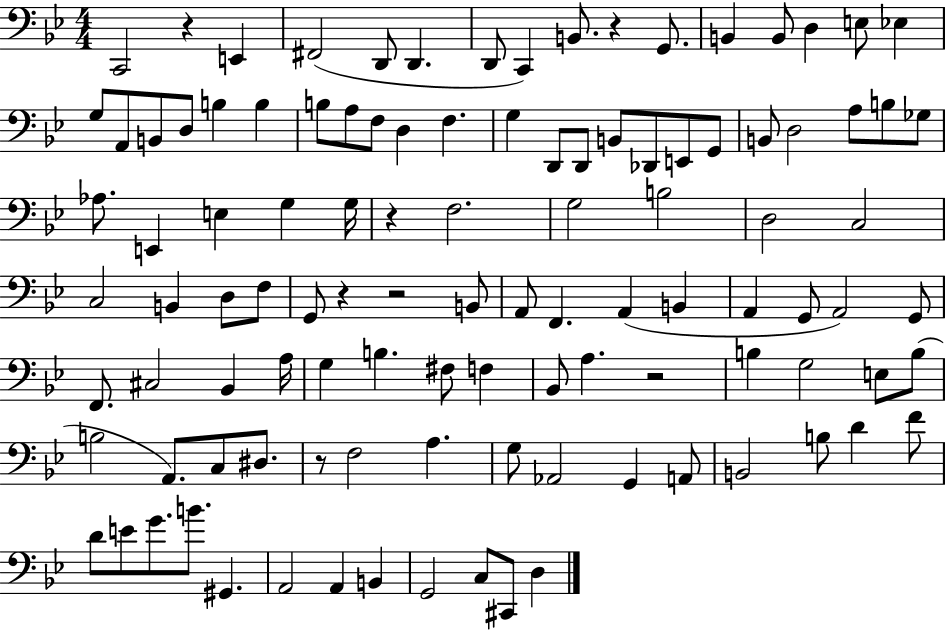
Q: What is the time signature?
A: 4/4